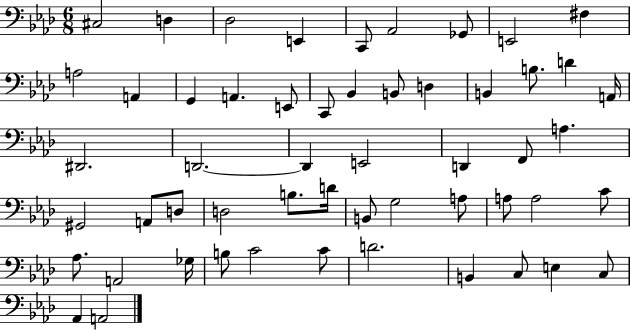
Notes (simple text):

C#3/h D3/q Db3/h E2/q C2/e Ab2/h Gb2/e E2/h F#3/q A3/h A2/q G2/q A2/q. E2/e C2/e Bb2/q B2/e D3/q B2/q B3/e. D4/q A2/s D#2/h. D2/h. D2/q E2/h D2/q F2/e A3/q. G#2/h A2/e D3/e D3/h B3/e. D4/s B2/e G3/h A3/e A3/e A3/h C4/e Ab3/e. A2/h Gb3/s B3/e C4/h C4/e D4/h. B2/q C3/e E3/q C3/e Ab2/q A2/h